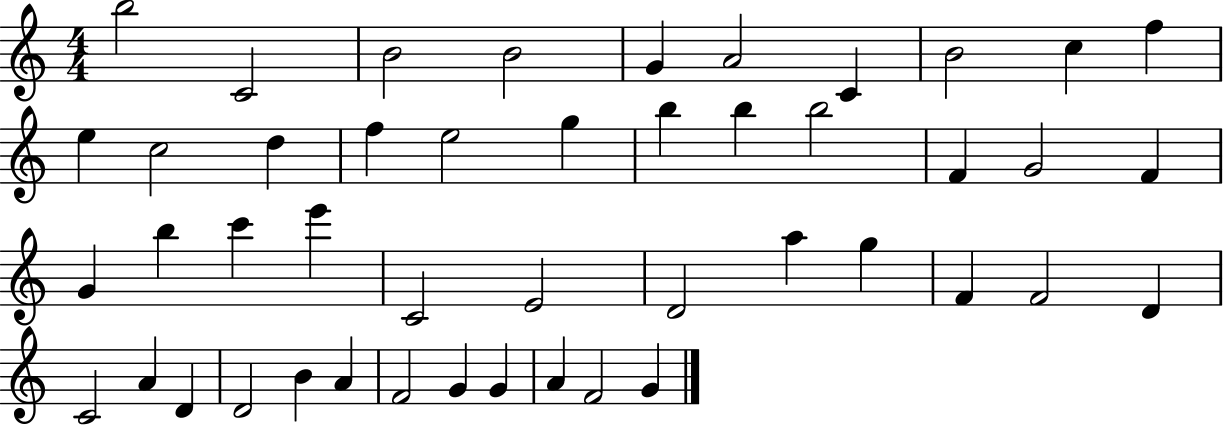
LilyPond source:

{
  \clef treble
  \numericTimeSignature
  \time 4/4
  \key c \major
  b''2 c'2 | b'2 b'2 | g'4 a'2 c'4 | b'2 c''4 f''4 | \break e''4 c''2 d''4 | f''4 e''2 g''4 | b''4 b''4 b''2 | f'4 g'2 f'4 | \break g'4 b''4 c'''4 e'''4 | c'2 e'2 | d'2 a''4 g''4 | f'4 f'2 d'4 | \break c'2 a'4 d'4 | d'2 b'4 a'4 | f'2 g'4 g'4 | a'4 f'2 g'4 | \break \bar "|."
}